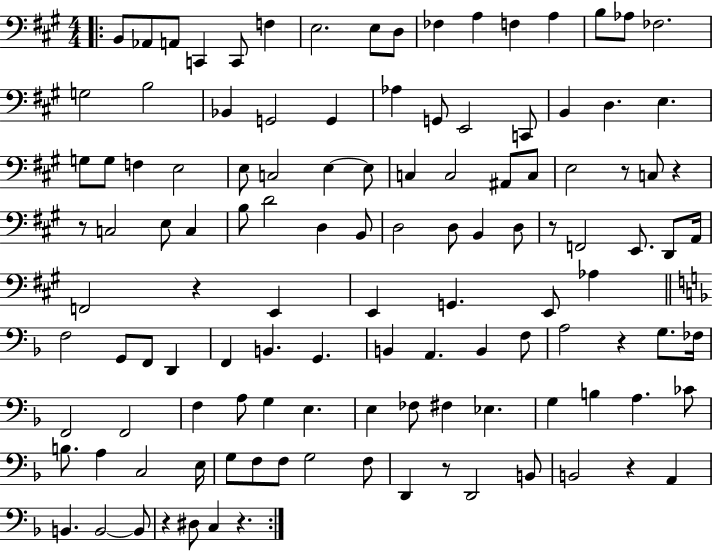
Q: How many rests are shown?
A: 10